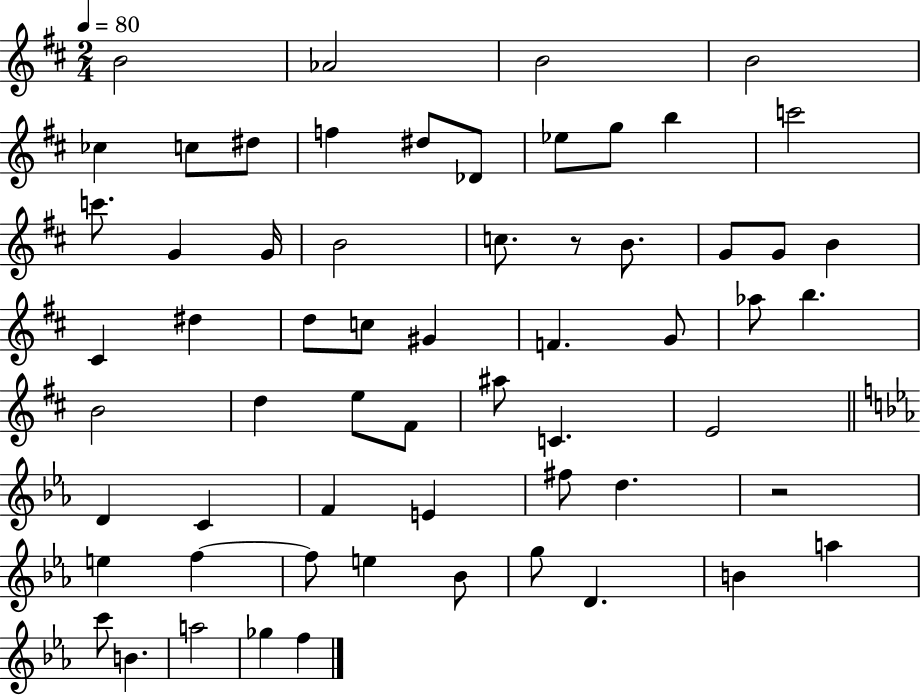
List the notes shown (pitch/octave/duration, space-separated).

B4/h Ab4/h B4/h B4/h Cb5/q C5/e D#5/e F5/q D#5/e Db4/e Eb5/e G5/e B5/q C6/h C6/e. G4/q G4/s B4/h C5/e. R/e B4/e. G4/e G4/e B4/q C#4/q D#5/q D5/e C5/e G#4/q F4/q. G4/e Ab5/e B5/q. B4/h D5/q E5/e F#4/e A#5/e C4/q. E4/h D4/q C4/q F4/q E4/q F#5/e D5/q. R/h E5/q F5/q F5/e E5/q Bb4/e G5/e D4/q. B4/q A5/q C6/e B4/q. A5/h Gb5/q F5/q